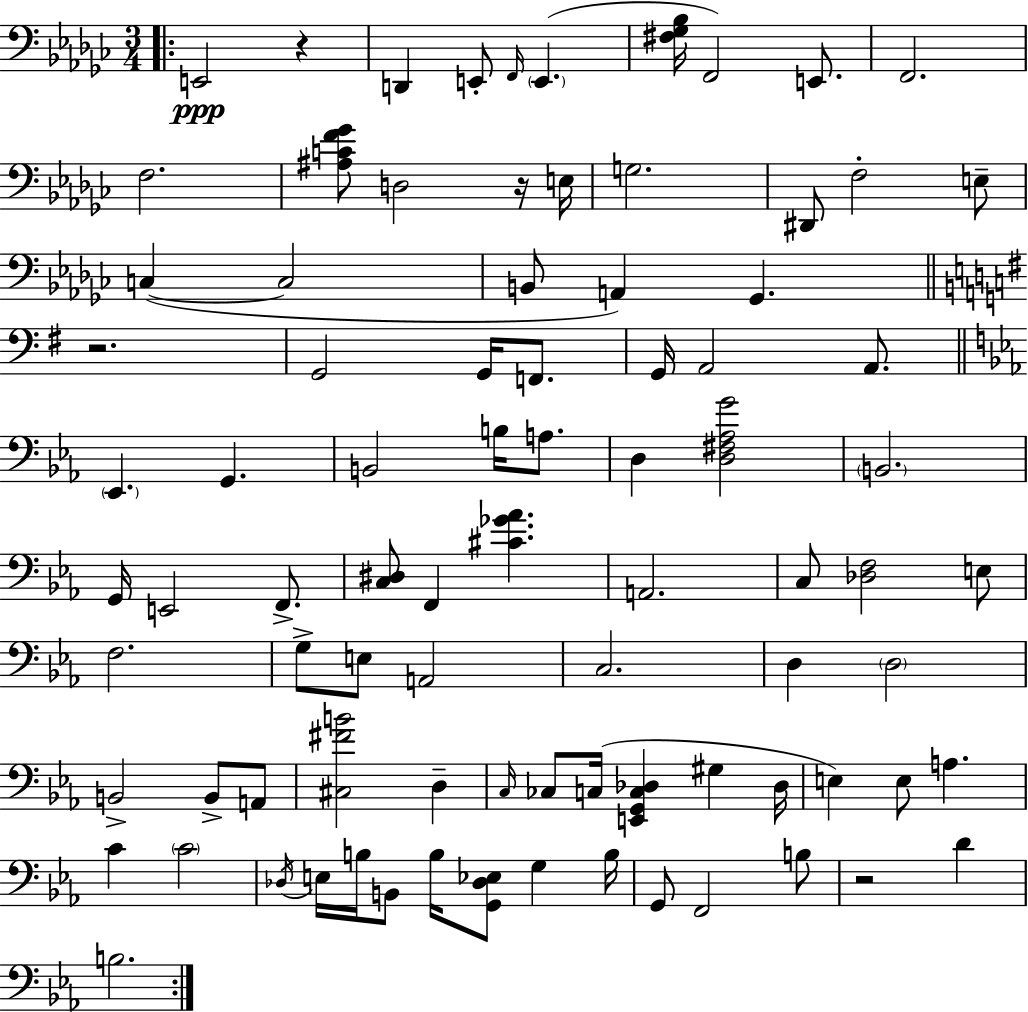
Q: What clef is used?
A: bass